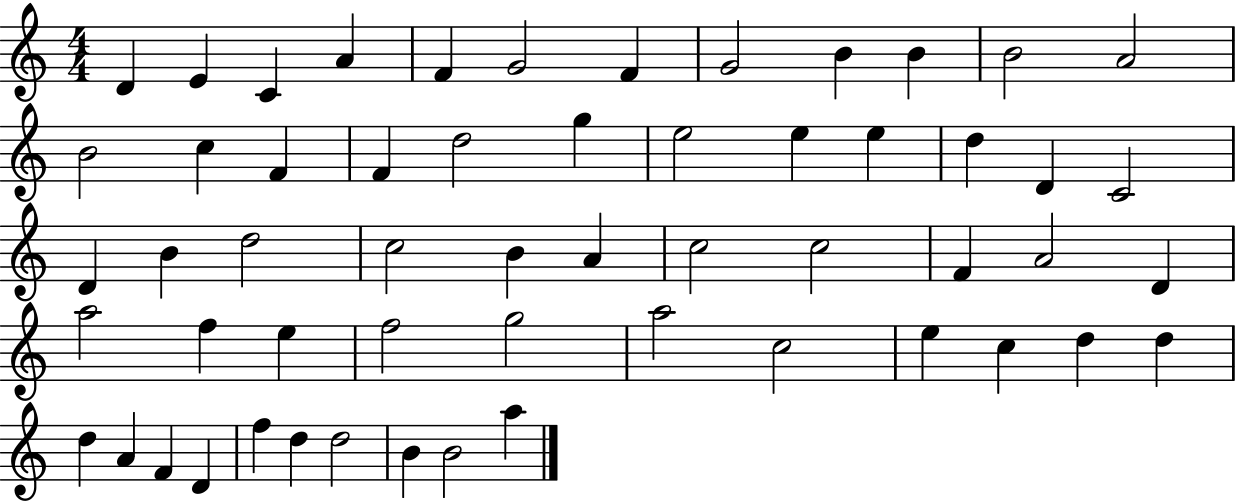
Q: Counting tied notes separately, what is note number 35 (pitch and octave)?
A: D4